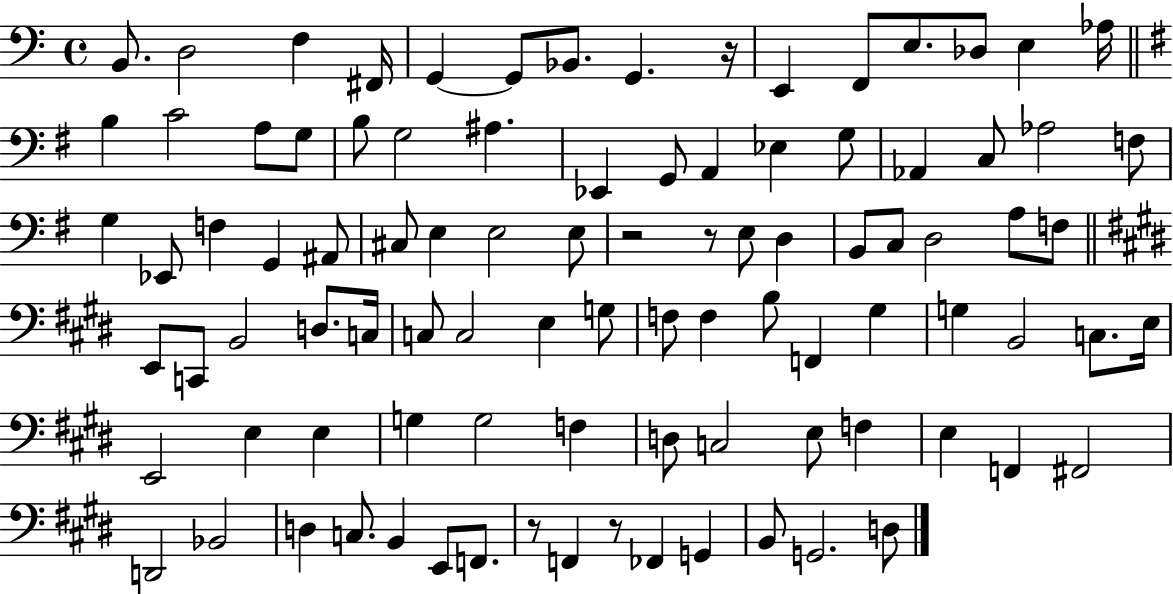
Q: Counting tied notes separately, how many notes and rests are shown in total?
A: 95